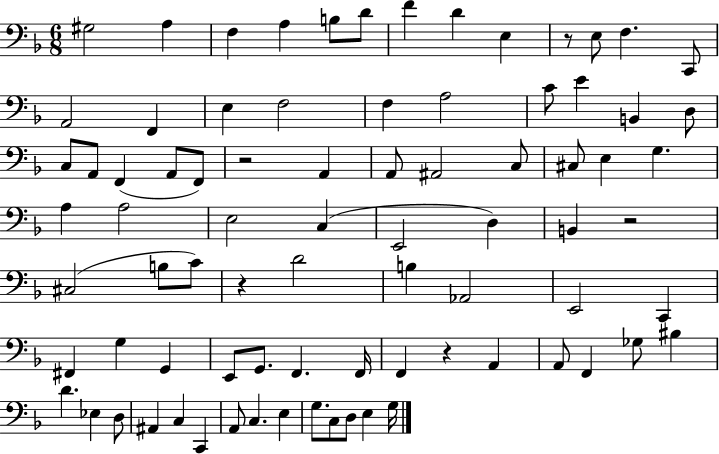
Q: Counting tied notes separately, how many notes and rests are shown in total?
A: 81